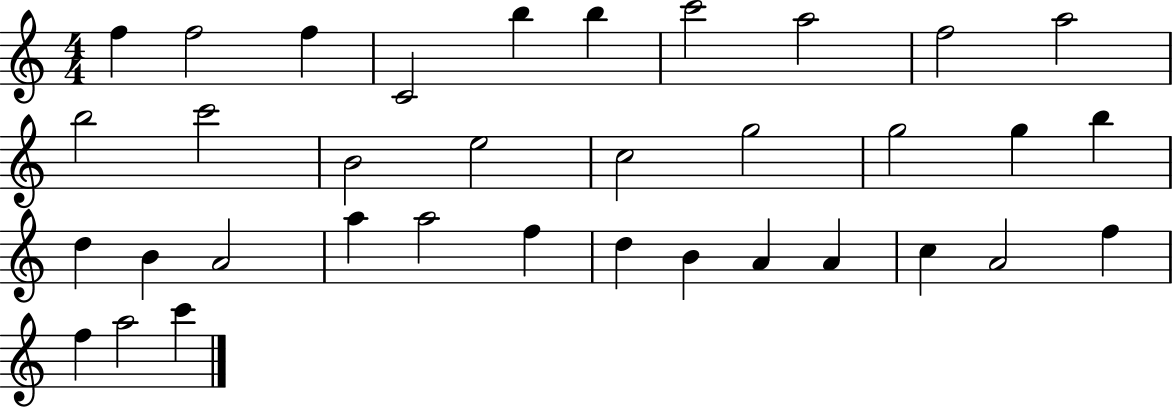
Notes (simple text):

F5/q F5/h F5/q C4/h B5/q B5/q C6/h A5/h F5/h A5/h B5/h C6/h B4/h E5/h C5/h G5/h G5/h G5/q B5/q D5/q B4/q A4/h A5/q A5/h F5/q D5/q B4/q A4/q A4/q C5/q A4/h F5/q F5/q A5/h C6/q